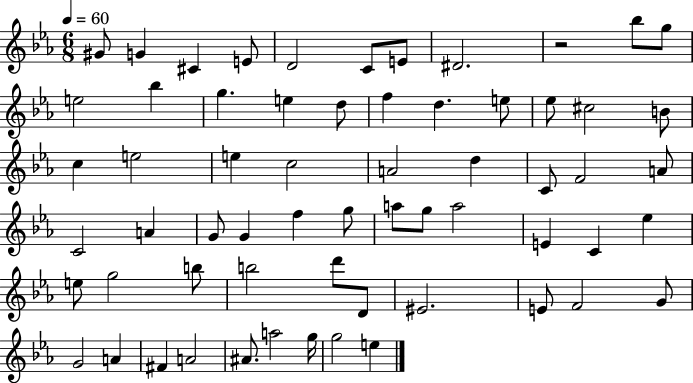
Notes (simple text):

G#4/e G4/q C#4/q E4/e D4/h C4/e E4/e D#4/h. R/h Bb5/e G5/e E5/h Bb5/q G5/q. E5/q D5/e F5/q D5/q. E5/e Eb5/e C#5/h B4/e C5/q E5/h E5/q C5/h A4/h D5/q C4/e F4/h A4/e C4/h A4/q G4/e G4/q F5/q G5/e A5/e G5/e A5/h E4/q C4/q Eb5/q E5/e G5/h B5/e B5/h D6/e D4/e E#4/h. E4/e F4/h G4/e G4/h A4/q F#4/q A4/h A#4/e. A5/h G5/s G5/h E5/q